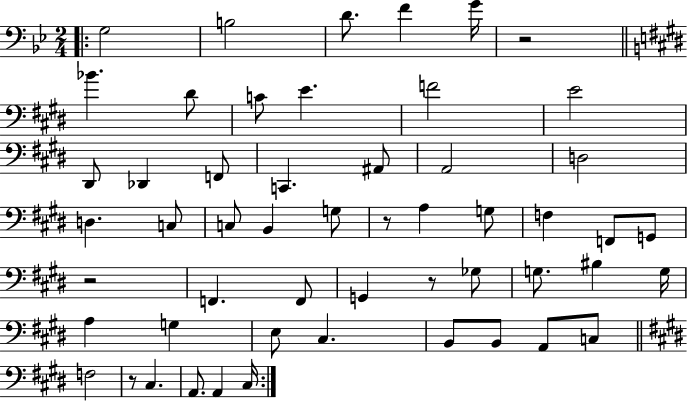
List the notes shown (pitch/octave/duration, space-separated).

G3/h B3/h D4/e. F4/q G4/s R/h Bb4/q. D#4/e C4/e E4/q. F4/h E4/h D#2/e Db2/q F2/e C2/q. A#2/e A2/h D3/h D3/q. C3/e C3/e B2/q G3/e R/e A3/q G3/e F3/q F2/e G2/e R/h F2/q. F2/e G2/q R/e Gb3/e G3/e. B#3/q G3/s A3/q G3/q E3/e C#3/q. B2/e B2/e A2/e C3/e F3/h R/e C#3/q. A2/e. A2/q C#3/s